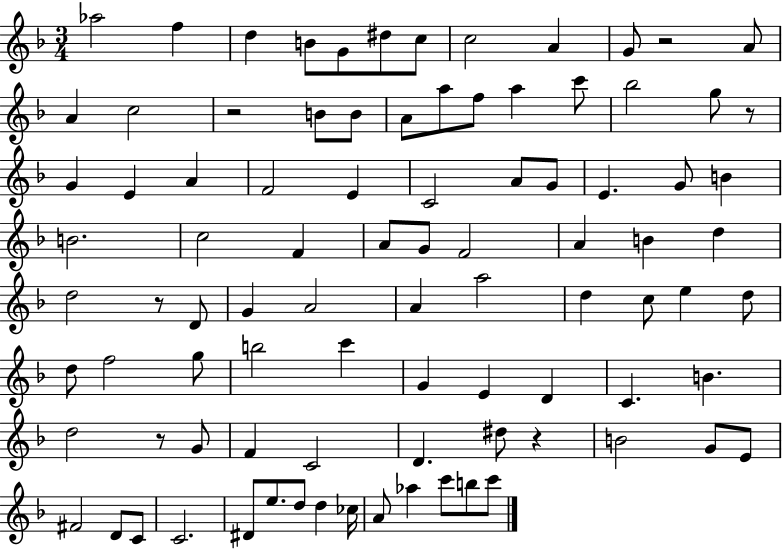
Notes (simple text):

Ab5/h F5/q D5/q B4/e G4/e D#5/e C5/e C5/h A4/q G4/e R/h A4/e A4/q C5/h R/h B4/e B4/e A4/e A5/e F5/e A5/q C6/e Bb5/h G5/e R/e G4/q E4/q A4/q F4/h E4/q C4/h A4/e G4/e E4/q. G4/e B4/q B4/h. C5/h F4/q A4/e G4/e F4/h A4/q B4/q D5/q D5/h R/e D4/e G4/q A4/h A4/q A5/h D5/q C5/e E5/q D5/e D5/e F5/h G5/e B5/h C6/q G4/q E4/q D4/q C4/q. B4/q. D5/h R/e G4/e F4/q C4/h D4/q. D#5/e R/q B4/h G4/e E4/e F#4/h D4/e C4/e C4/h. D#4/e E5/e. D5/e D5/q Cb5/s A4/e Ab5/q C6/e B5/e C6/e